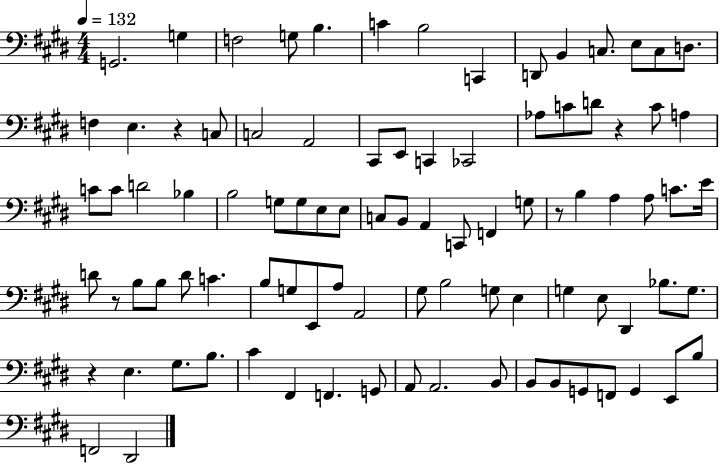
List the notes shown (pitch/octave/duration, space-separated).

G2/h. G3/q F3/h G3/e B3/q. C4/q B3/h C2/q D2/e B2/q C3/e. E3/e C3/e D3/e. F3/q E3/q. R/q C3/e C3/h A2/h C#2/e E2/e C2/q Cb2/h Ab3/e C4/e D4/e R/q C4/e A3/q C4/e C4/e D4/h Bb3/q B3/h G3/e G3/e E3/e E3/e C3/e B2/e A2/q C2/e F2/q G3/e R/e B3/q A3/q A3/e C4/e. E4/s D4/e R/e B3/e B3/e D4/e C4/q. B3/e G3/e E2/e A3/e A2/h G#3/e B3/h G3/e E3/q G3/q E3/e D#2/q Bb3/e. G3/e. R/q E3/q. G#3/e. B3/e. C#4/q F#2/q F2/q. G2/e A2/e A2/h. B2/e B2/e B2/e G2/e F2/e G2/q E2/e B3/e F2/h D#2/h